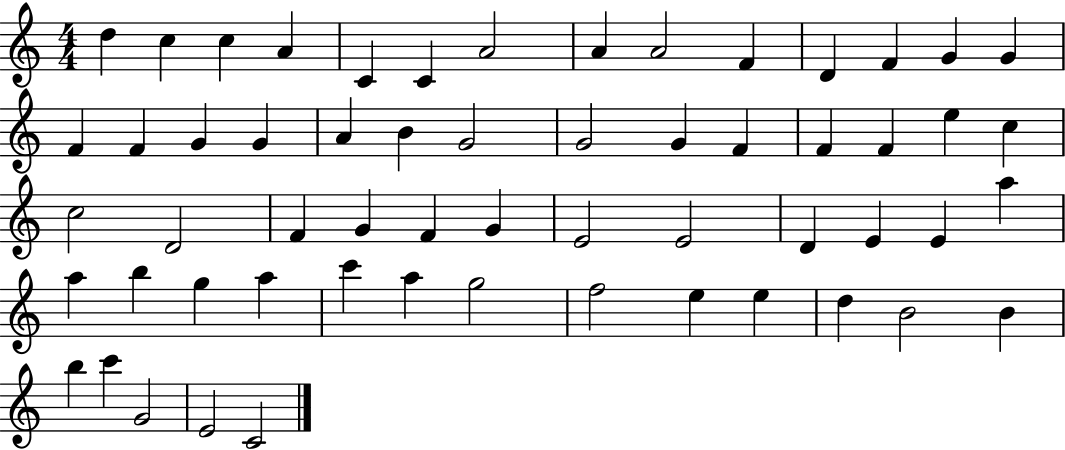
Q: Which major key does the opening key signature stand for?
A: C major